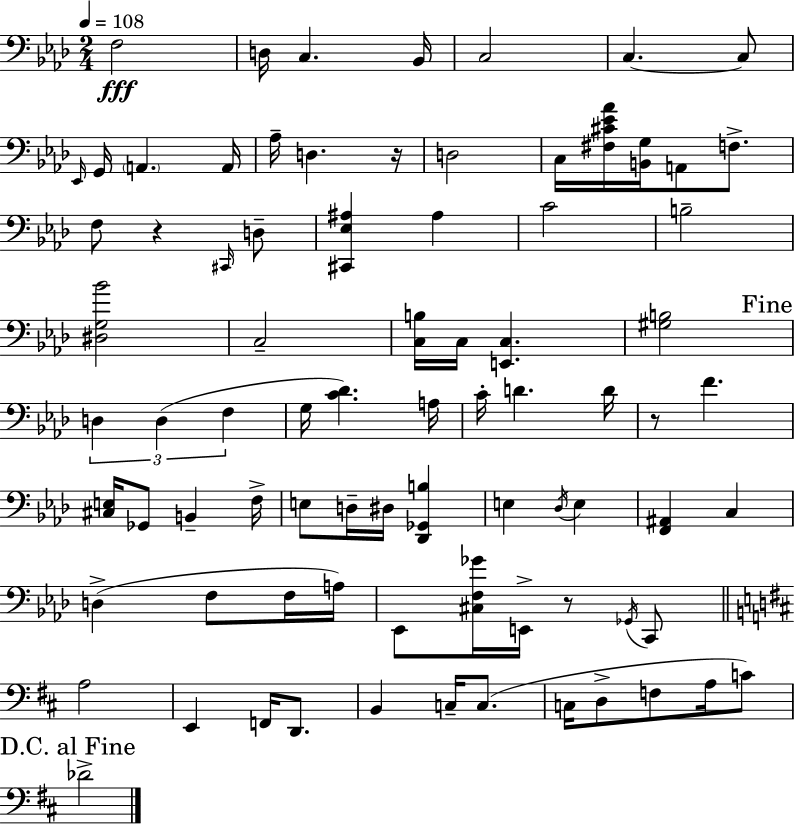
F3/h D3/s C3/q. Bb2/s C3/h C3/q. C3/e {Eb2/s} G2/s A2/q. A2/s Ab3/s D3/q. R/s D3/h C3/s [F#3,C#4,Eb4,Ab4]/s [B2,G3]/s A2/e F3/e. F3/e R/q {C#2/s} D3/e [C#2,Eb3,A#3]/q A#3/q C4/h B3/h [D#3,G3,Bb4]/h C3/h [C3,B3]/s C3/s [E2,C3]/q. [G#3,B3]/h 3(D3/q D3/q F3/q) G3/s [C4,Db4]/q. A3/s C4/s D4/q. D4/s R/e F4/q. [C#3,E3]/s Gb2/e B2/q F3/s E3/e D3/s D#3/s [Db2,Gb2,B3]/q E3/q {Db3/s} E3/q [F2,A#2]/q C3/q D3/q F3/e F3/s A3/s Eb2/e [C#3,F3,Gb4]/s E2/s R/e {Gb2/s} C2/e A3/h E2/q F2/s D2/e. B2/q C3/s C3/e. C3/s D3/e F3/e A3/s C4/e Db4/h